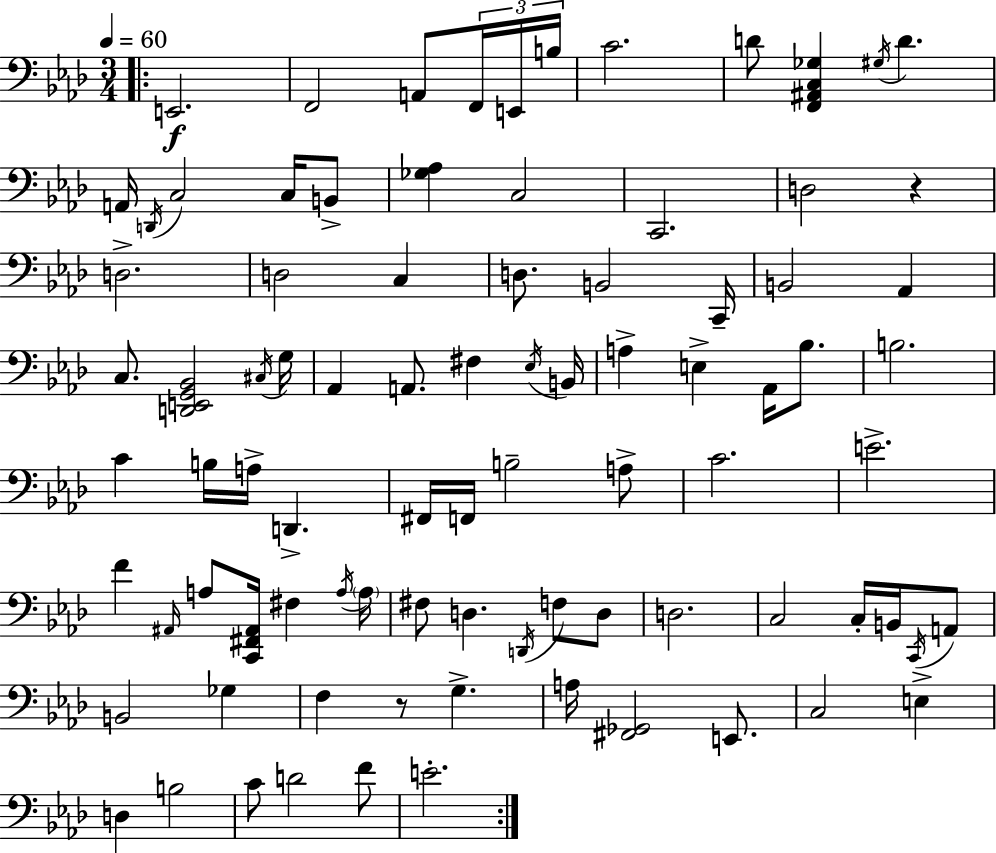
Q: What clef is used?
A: bass